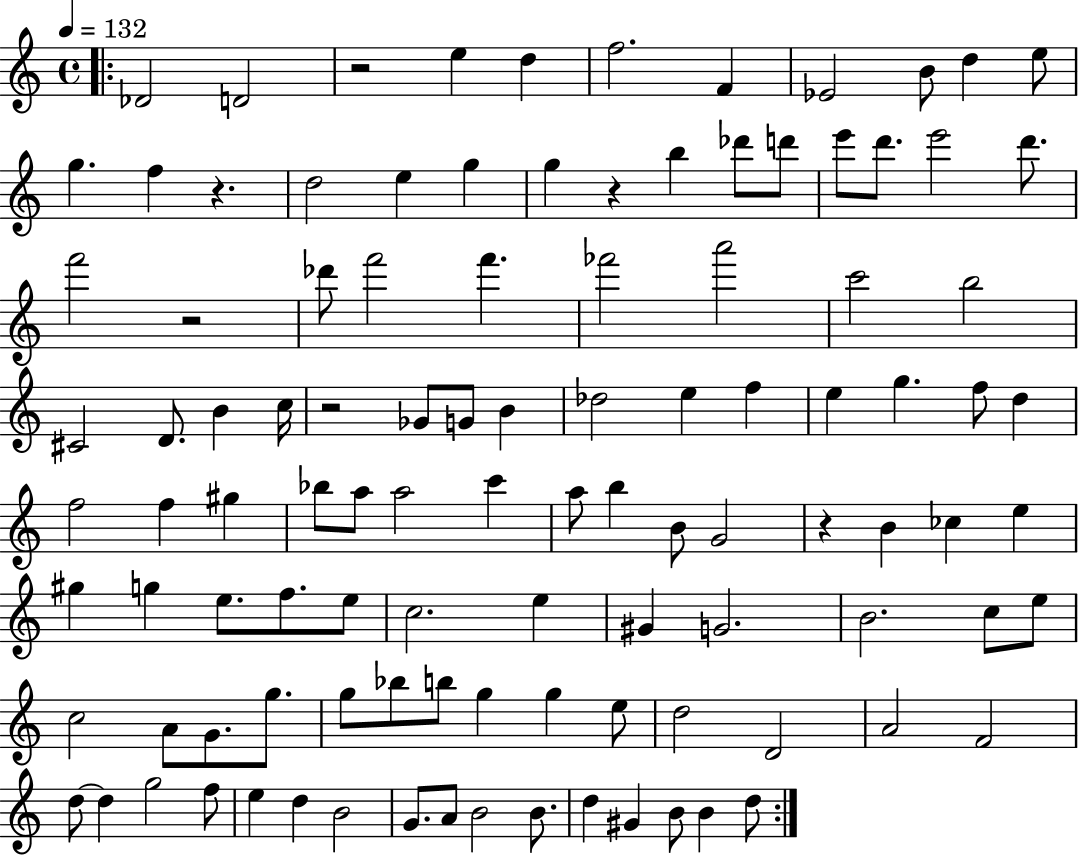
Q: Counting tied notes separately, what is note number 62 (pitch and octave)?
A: E5